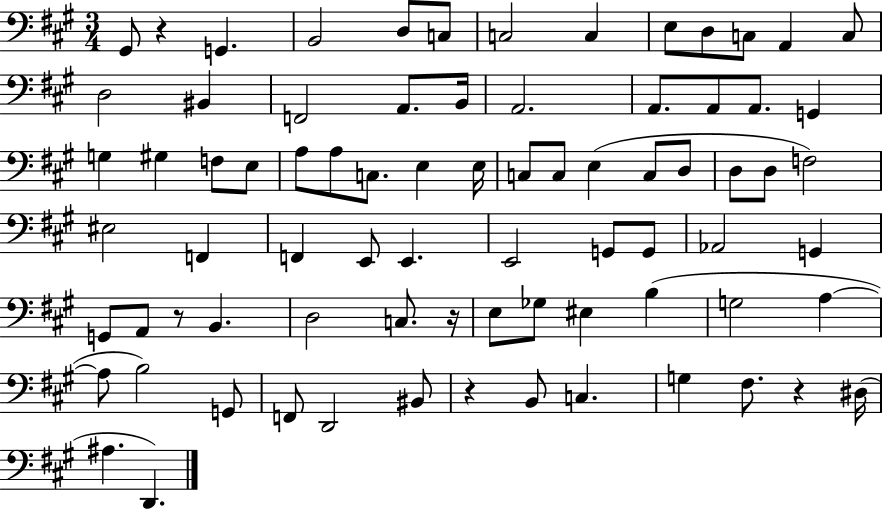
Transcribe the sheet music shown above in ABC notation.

X:1
T:
M:3/4
L:1/8
K:A clef=bass
G,, z2 =G,,3 | B,,4 D, =C, | =C,4 =C,2 | E, D, =C, A,,2 =C, |
D,4 ^B,,2 | =F,,4 A,,3/2 B,,/2 | A,,6 | A,,3/2 A,, A,,3/2 =G,,2 |
=G,2 ^G,2 =F, E, | A, A, =C,3/2 E,2 E,/2 | =C, =C, (E,2 =C, D, | D, D, =F,4) |
^E,4 =F,,2 | =F,,2 E,, E,,3 | E,,4 =G,, =G,, | _A,,4 =G,,2 |
=G,, A,, z B,,3 | D,4 =C,3/2 z/2 | E, _G, ^E,2 (B,2 | =G,4 A,2- |
A, B,4) =G,, | =F,, D,,4 ^B,, | z2 B,, =C,3 | =G,2 F,3/2 z2 (^D,/2 |
^A,3 D,,3) |]